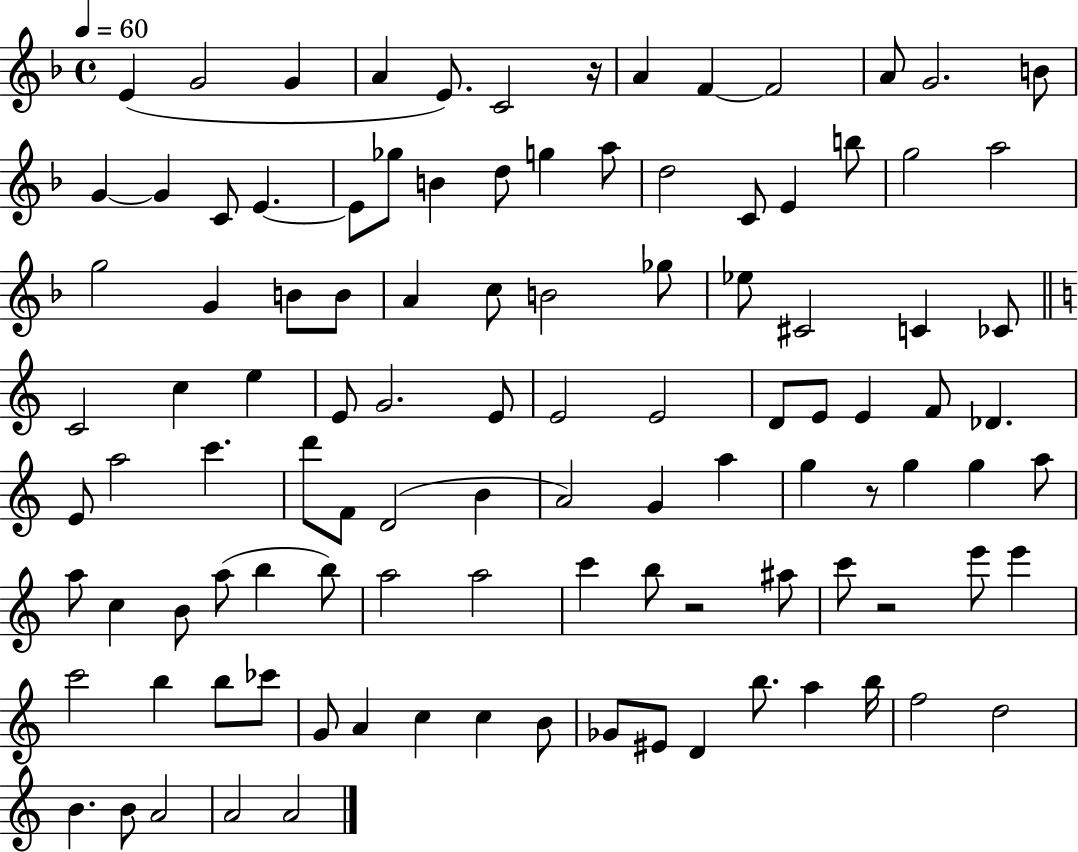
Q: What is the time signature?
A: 4/4